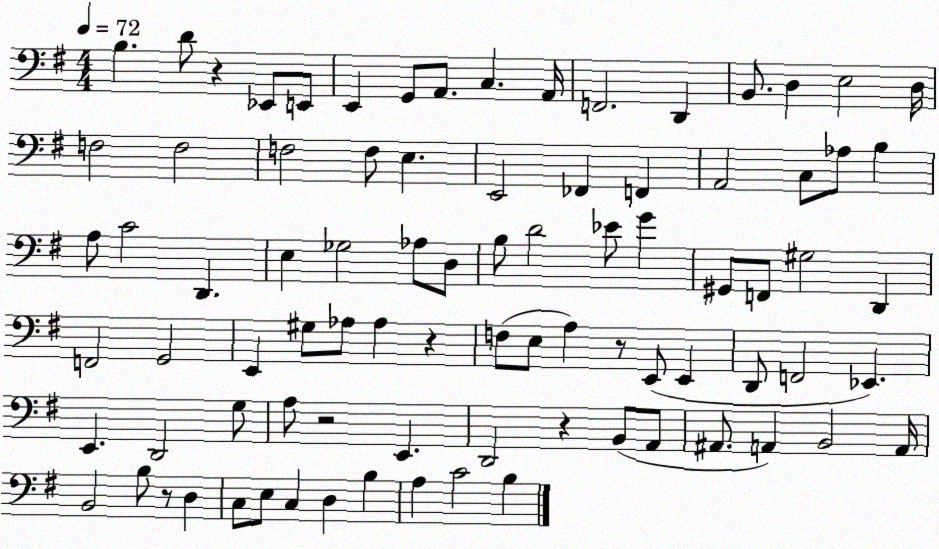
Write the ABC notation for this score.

X:1
T:
M:4/4
L:1/8
Q:1/4=72
K:G clef=bass
B,3 D z2 _E,, =E,, | E,,2 G,, A,,3/2 C,3 A,,/2 | =F,,6 D,,2 | B,,3/2 D,2 E,4 D,/2 |
=F,4 =F,4 | =F,4 =F, E,3 | E,,4 _F,,2 =F,,2 | A,,4 C, _A, B,2 |
A, C4 D,,3 | E,2 _G,4 _A, D, | B, D4 _E G2 | ^G,, =F,, ^G,4 D,,2 |
=F,,4 G,,4 | E,,2 ^G, _A, _A,2 z2 | (=F, E, A,2) z (E,, E,,2 | D,, =F,,4 _E,,3) |
E,,3 D,,4 G, | A, z4 E,,3 | D,,4 z2 (B,, A,, | ^A,,3/2 =A,,2) B,,4 =A,,/2 |
B,,4 B, z D,2 | C, E, C,2 D,2 B,2 | A,2 C4 B,2 |]